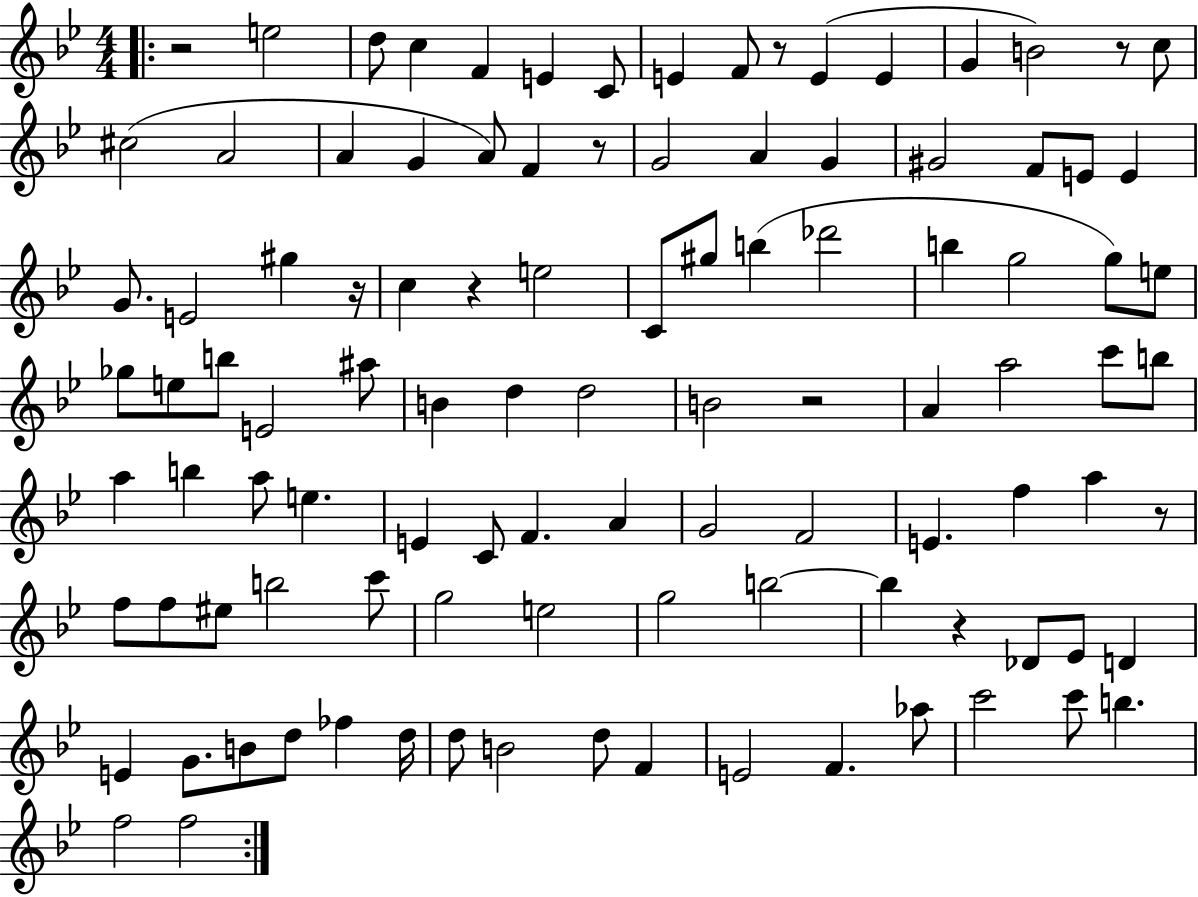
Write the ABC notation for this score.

X:1
T:
M:4/4
L:1/8
K:Bb
|: z4 =e4 | d c2 F2 =E2 C | =E2 F z (=E2 =E2 | G2 =B4) z c |
(^c4 A4 | A2 G2 A) F2 z | G4 A2 G2 | ^G4 F =E =E2 |
G3/2 =E4 ^g2 z/2 | c2 z2 =e4 | C ^g (=b2 _d'4 | =b2 g4 g) =e |
_g =e =b =E4 ^a | =B2 d2 d4 | =B4 z4 | A2 a4 c' =b |
a2 =b2 a =e3 | =E2 C F3 A2 | G4 F4 | =E3 f2 a2 z |
f f ^e =b4 c' | g4 =e4 | g4 =b4- | =b2 z2 _D E =D2 |
=E2 G3/2 =B d _f2 d/2 | d =B4 d F2 | =E4 F3 _a | c'4 c' =b3 |
f4 f4 :|